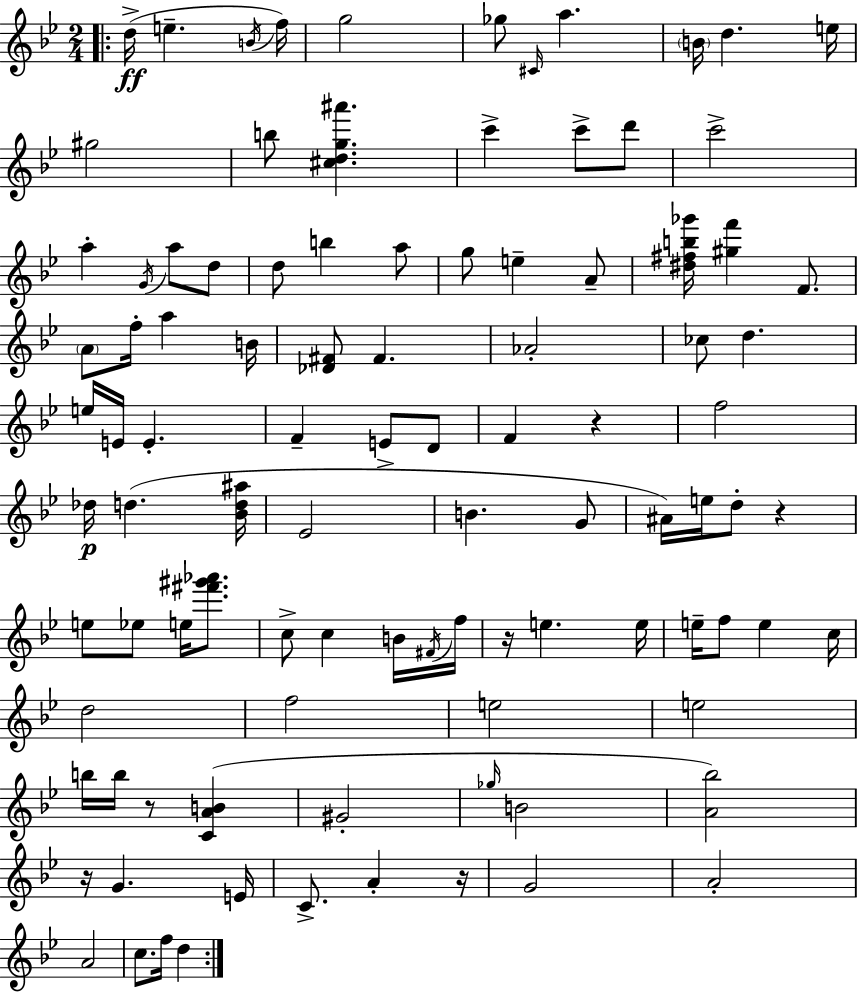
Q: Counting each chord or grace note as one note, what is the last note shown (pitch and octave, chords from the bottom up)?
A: D5